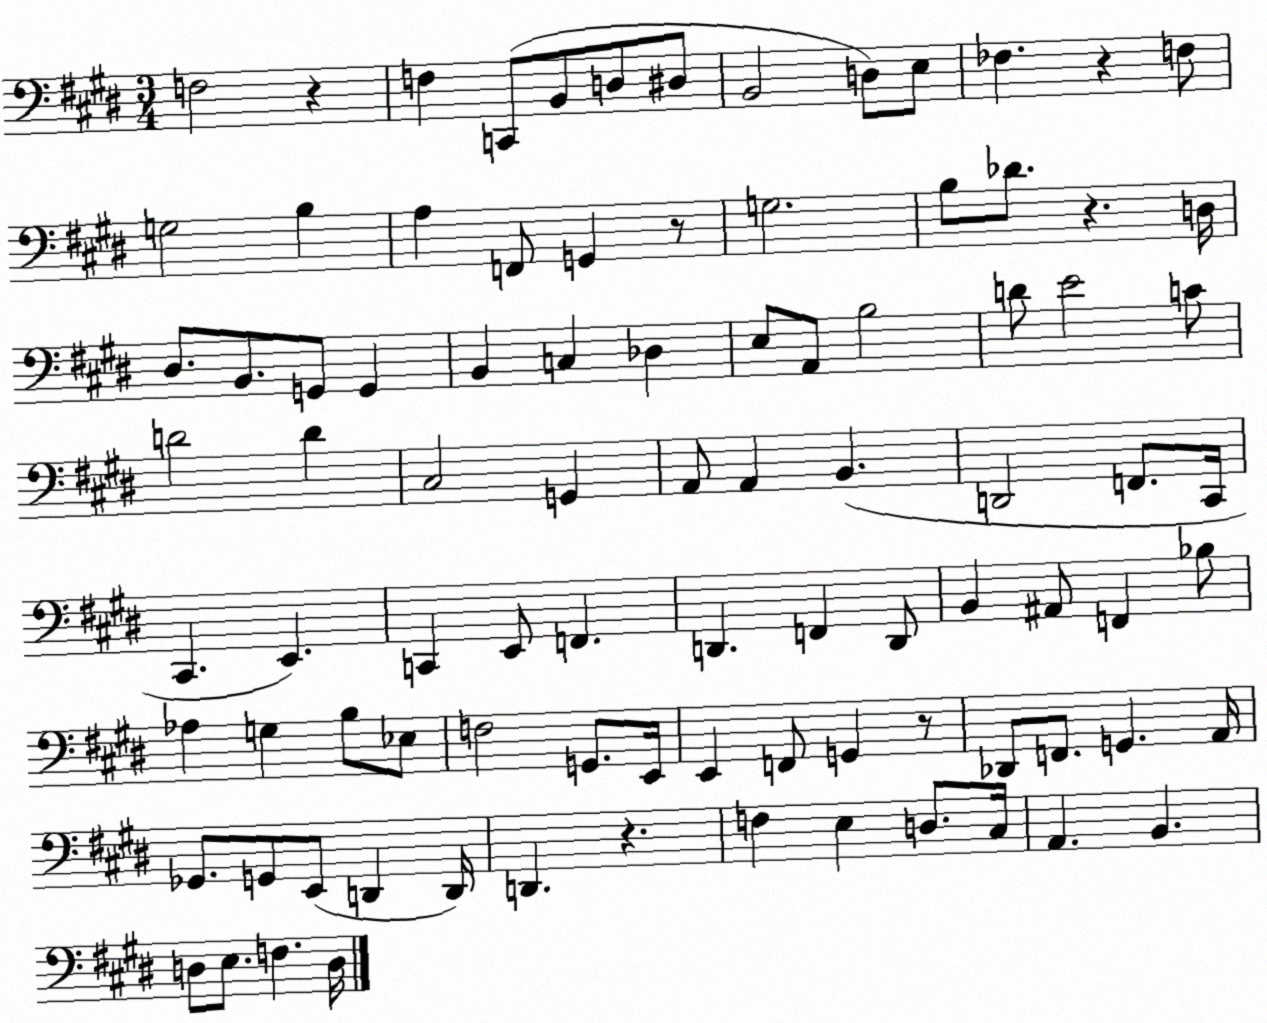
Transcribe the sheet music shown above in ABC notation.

X:1
T:
M:3/4
L:1/8
K:E clef=bass
=F,4 z2 | =F,2 (=C,, B,, =D, ^D, | B,,4 =D,) E, | _F,3 z2 =F, |
=G,4 B,2 | A,2 =F,, =G,,2 z | =G,6 | B, _D3/2 z3 =D,/2 |
D,3/2 B,,3/2 =G,, =G,,2 | B,,2 =C,2 _D,2 | E, A,, B,4 | =D E4 =C |
=D4 =D2 | C,4 =G,,2 | A,, A,,2 (B,,3 | =D,,4 =F,,3/2 C,,/2 |
C,,3 E,,3) | =C,,2 E,, =F,,3 | =D,,3 =F,,2 =D,, | B,,2 ^A,, =F,,2 _B, |
_A,2 =G,2 B, _E, | =F,4 =G,,3/2 E,,/2 | E,,2 =F,, =G,,2 z | _D,, =F,,3/2 =G,,3 A,,/2 |
_G,,3/2 =G,, (E,, =D,,2 =D,,/2) | =D,,3 z3 | =F,2 E,2 =D,3/2 C,/2 | A,,3 B,,3 |
=D, E,3/2 =F,3 =D,/2 |]